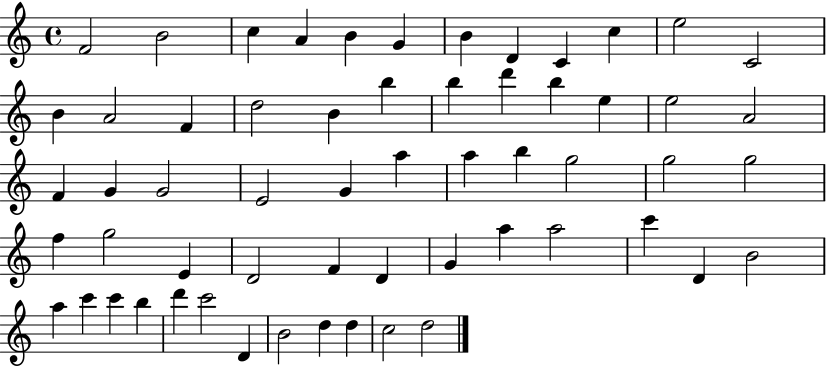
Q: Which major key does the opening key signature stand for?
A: C major